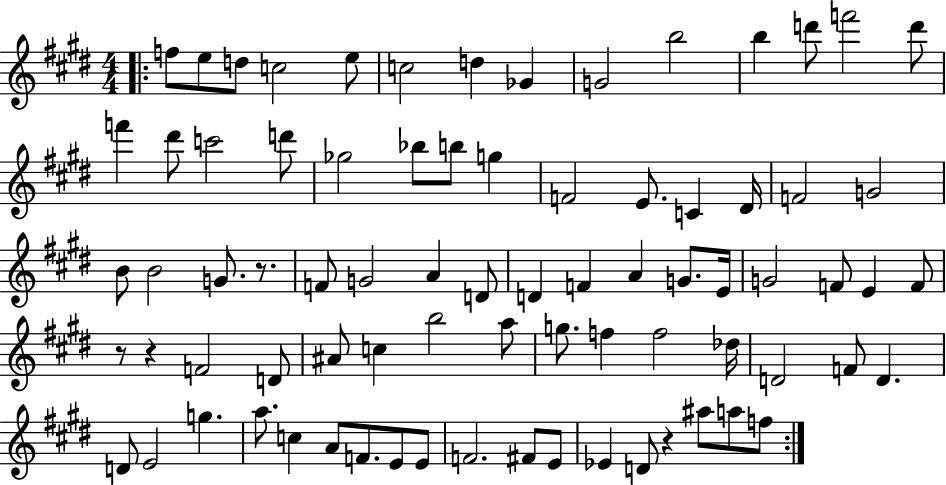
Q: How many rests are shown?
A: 4